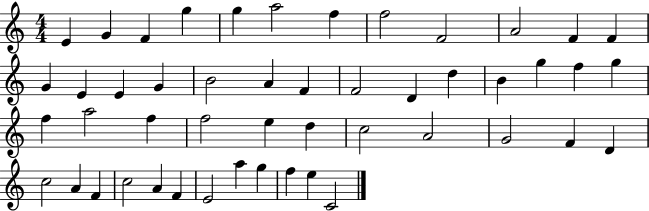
{
  \clef treble
  \numericTimeSignature
  \time 4/4
  \key c \major
  e'4 g'4 f'4 g''4 | g''4 a''2 f''4 | f''2 f'2 | a'2 f'4 f'4 | \break g'4 e'4 e'4 g'4 | b'2 a'4 f'4 | f'2 d'4 d''4 | b'4 g''4 f''4 g''4 | \break f''4 a''2 f''4 | f''2 e''4 d''4 | c''2 a'2 | g'2 f'4 d'4 | \break c''2 a'4 f'4 | c''2 a'4 f'4 | e'2 a''4 g''4 | f''4 e''4 c'2 | \break \bar "|."
}